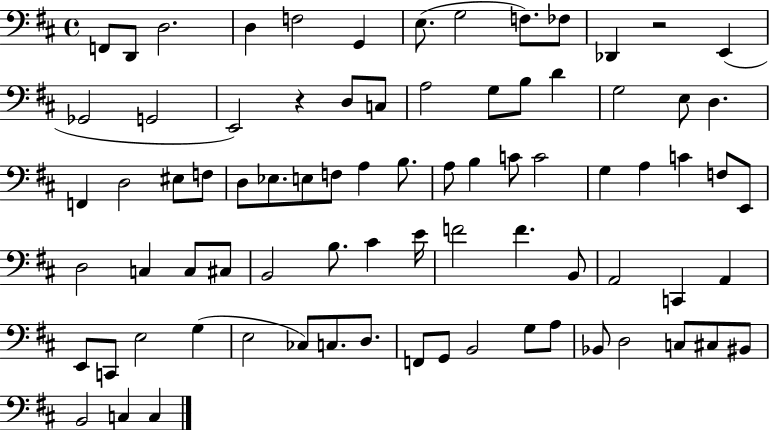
{
  \clef bass
  \time 4/4
  \defaultTimeSignature
  \key d \major
  f,8 d,8 d2. | d4 f2 g,4 | e8.( g2 f8.) fes8 | des,4 r2 e,4( | \break ges,2 g,2 | e,2) r4 d8 c8 | a2 g8 b8 d'4 | g2 e8 d4. | \break f,4 d2 eis8 f8 | d8 ees8. e8 f8 a4 b8. | a8 b4 c'8 c'2 | g4 a4 c'4 f8 e,8 | \break d2 c4 c8 cis8 | b,2 b8. cis'4 e'16 | f'2 f'4. b,8 | a,2 c,4 a,4 | \break e,8 c,8 e2 g4( | e2 ces8) c8. d8. | f,8 g,8 b,2 g8 a8 | bes,8 d2 c8 cis8 bis,8 | \break b,2 c4 c4 | \bar "|."
}